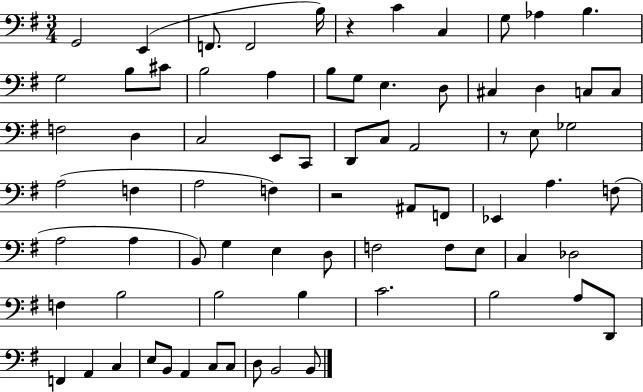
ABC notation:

X:1
T:
M:3/4
L:1/8
K:G clef=bass
G,,4 (E,,2 | =F,,3/2 =F,,4 B,/2) | z2 C2 C,2 | G, _A,2 B,3 |
G,4 B, ^C | B,4 A,2 | B, G, E,3 D, | ^C,2 D,2 =C, =C, |
=F,4 D,2 | C,4 E,, C,, | D,, C, A,,4 | z E, _G,4 |
(A,4 =F,2 | A,4 =F,2) | z4 ^A,, =F,, | _E,,2 A,3 (=F, |
A,4 A,2 | B,,) G,2 E,2 D, | =F,4 =F, E, | C,2 _D,4 |
=F,2 B,4 | B,4 B,2 | C6 | B,4 A, D,, |
=F,,2 A,,2 C,2 | E, B,, A,,2 C, C, | D, B,,4 B,, |]